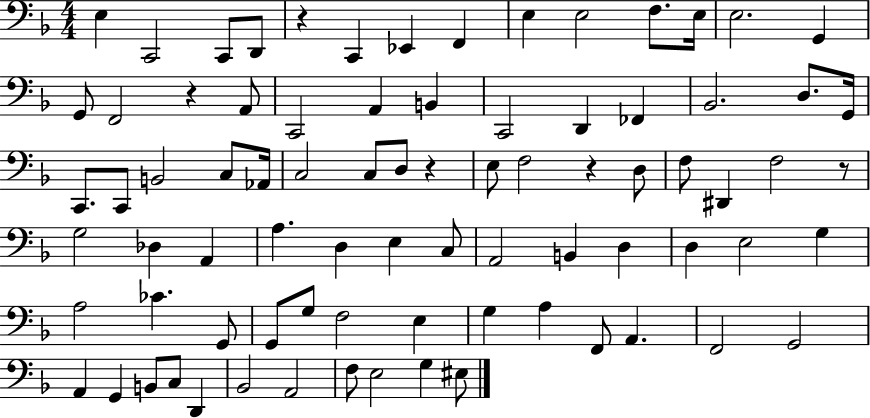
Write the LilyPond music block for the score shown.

{
  \clef bass
  \numericTimeSignature
  \time 4/4
  \key f \major
  e4 c,2 c,8 d,8 | r4 c,4 ees,4 f,4 | e4 e2 f8. e16 | e2. g,4 | \break g,8 f,2 r4 a,8 | c,2 a,4 b,4 | c,2 d,4 fes,4 | bes,2. d8. g,16 | \break c,8. c,8 b,2 c8 aes,16 | c2 c8 d8 r4 | e8 f2 r4 d8 | f8 dis,4 f2 r8 | \break g2 des4 a,4 | a4. d4 e4 c8 | a,2 b,4 d4 | d4 e2 g4 | \break a2 ces'4. g,8 | g,8 g8 f2 e4 | g4 a4 f,8 a,4. | f,2 g,2 | \break a,4 g,4 b,8 c8 d,4 | bes,2 a,2 | f8 e2 g4 eis8 | \bar "|."
}